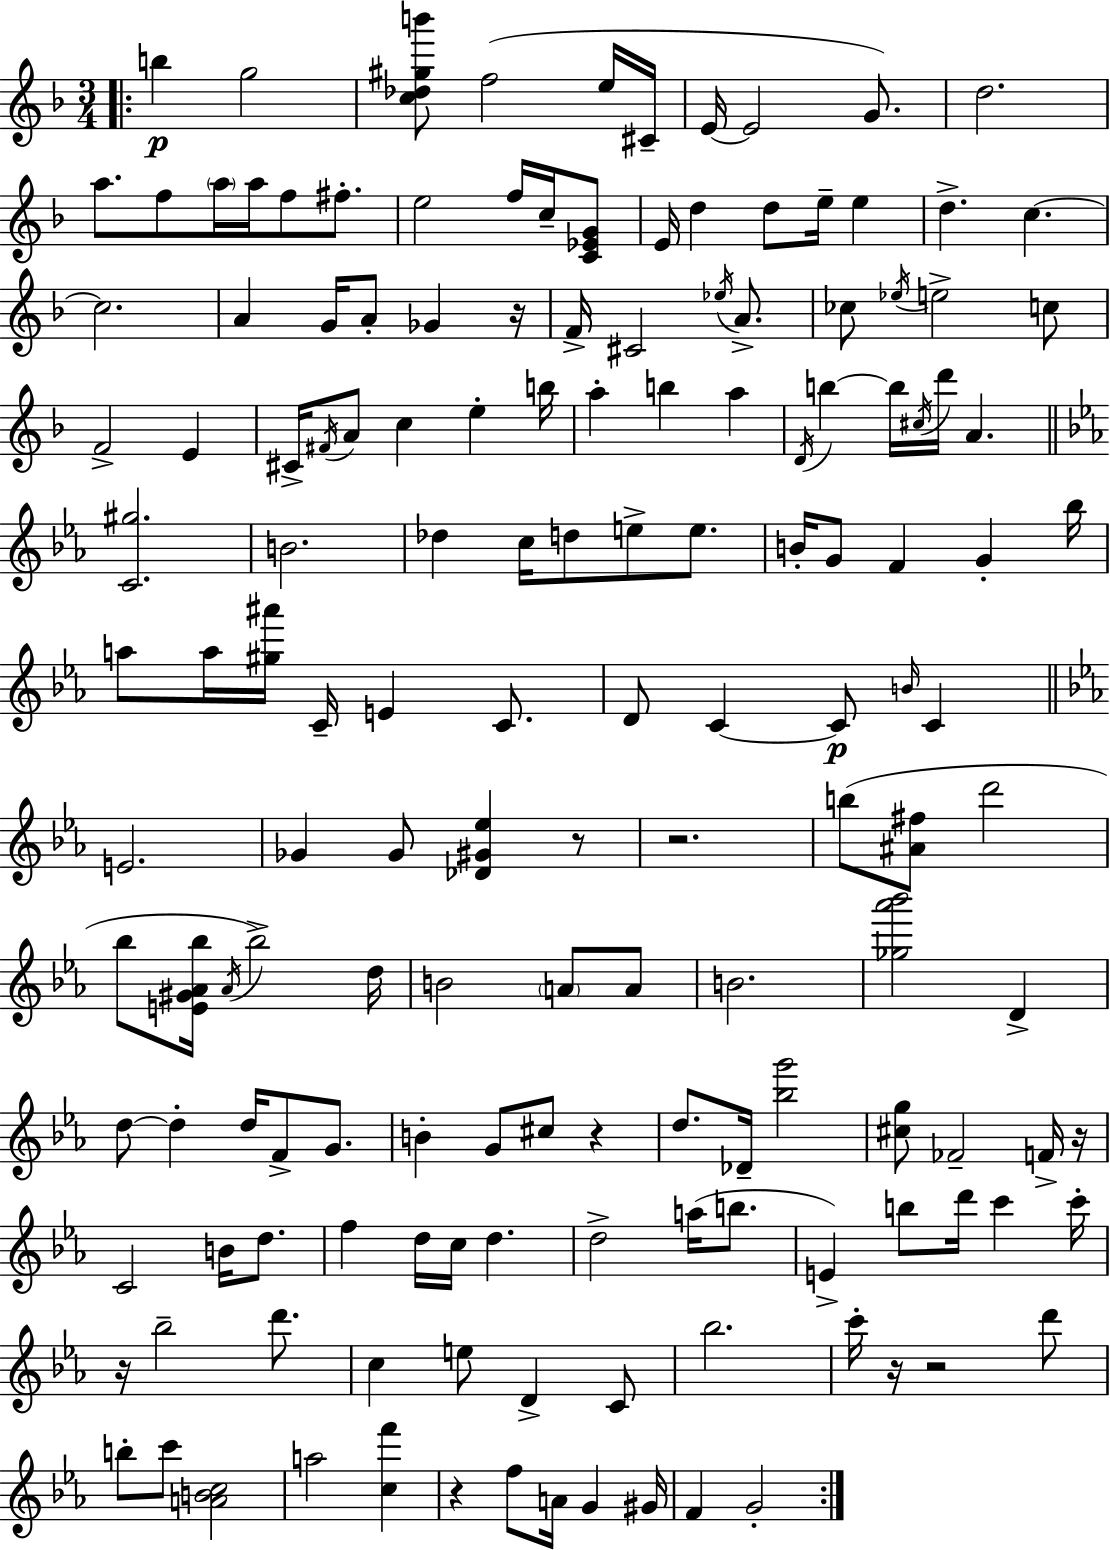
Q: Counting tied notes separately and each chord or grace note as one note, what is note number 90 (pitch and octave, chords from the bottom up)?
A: Ab4